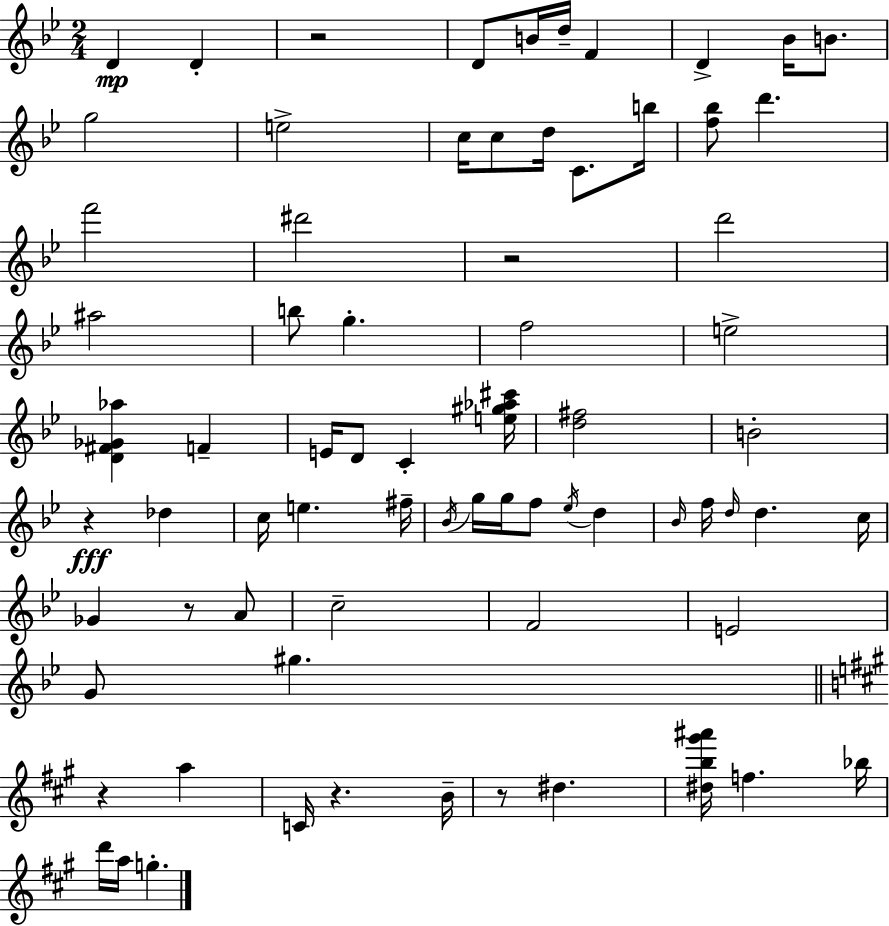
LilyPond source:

{
  \clef treble
  \numericTimeSignature
  \time 2/4
  \key bes \major
  d'4\mp d'4-. | r2 | d'8 b'16 d''16-- f'4 | d'4-> bes'16 b'8. | \break g''2 | e''2-> | c''16 c''8 d''16 c'8. b''16 | <f'' bes''>8 d'''4. | \break f'''2 | dis'''2 | r2 | d'''2 | \break ais''2 | b''8 g''4.-. | f''2 | e''2-> | \break <d' fis' ges' aes''>4 f'4-- | e'16 d'8 c'4-. <e'' gis'' aes'' cis'''>16 | <d'' fis''>2 | b'2-. | \break r4\fff des''4 | c''16 e''4. fis''16-- | \acciaccatura { bes'16 } g''16 g''16 f''8 \acciaccatura { ees''16 } d''4 | \grace { bes'16 } f''16 \grace { d''16 } d''4. c''16 | \break ges'4 r8 a'8 | c''2-- | f'2 | e'2 | \break g'8 gis''4. | \bar "||" \break \key a \major r4 a''4 | c'16 r4. b'16-- | r8 dis''4. | <dis'' b'' gis''' ais'''>16 f''4. bes''16 | \break d'''16 a''16 g''4.-. | \bar "|."
}